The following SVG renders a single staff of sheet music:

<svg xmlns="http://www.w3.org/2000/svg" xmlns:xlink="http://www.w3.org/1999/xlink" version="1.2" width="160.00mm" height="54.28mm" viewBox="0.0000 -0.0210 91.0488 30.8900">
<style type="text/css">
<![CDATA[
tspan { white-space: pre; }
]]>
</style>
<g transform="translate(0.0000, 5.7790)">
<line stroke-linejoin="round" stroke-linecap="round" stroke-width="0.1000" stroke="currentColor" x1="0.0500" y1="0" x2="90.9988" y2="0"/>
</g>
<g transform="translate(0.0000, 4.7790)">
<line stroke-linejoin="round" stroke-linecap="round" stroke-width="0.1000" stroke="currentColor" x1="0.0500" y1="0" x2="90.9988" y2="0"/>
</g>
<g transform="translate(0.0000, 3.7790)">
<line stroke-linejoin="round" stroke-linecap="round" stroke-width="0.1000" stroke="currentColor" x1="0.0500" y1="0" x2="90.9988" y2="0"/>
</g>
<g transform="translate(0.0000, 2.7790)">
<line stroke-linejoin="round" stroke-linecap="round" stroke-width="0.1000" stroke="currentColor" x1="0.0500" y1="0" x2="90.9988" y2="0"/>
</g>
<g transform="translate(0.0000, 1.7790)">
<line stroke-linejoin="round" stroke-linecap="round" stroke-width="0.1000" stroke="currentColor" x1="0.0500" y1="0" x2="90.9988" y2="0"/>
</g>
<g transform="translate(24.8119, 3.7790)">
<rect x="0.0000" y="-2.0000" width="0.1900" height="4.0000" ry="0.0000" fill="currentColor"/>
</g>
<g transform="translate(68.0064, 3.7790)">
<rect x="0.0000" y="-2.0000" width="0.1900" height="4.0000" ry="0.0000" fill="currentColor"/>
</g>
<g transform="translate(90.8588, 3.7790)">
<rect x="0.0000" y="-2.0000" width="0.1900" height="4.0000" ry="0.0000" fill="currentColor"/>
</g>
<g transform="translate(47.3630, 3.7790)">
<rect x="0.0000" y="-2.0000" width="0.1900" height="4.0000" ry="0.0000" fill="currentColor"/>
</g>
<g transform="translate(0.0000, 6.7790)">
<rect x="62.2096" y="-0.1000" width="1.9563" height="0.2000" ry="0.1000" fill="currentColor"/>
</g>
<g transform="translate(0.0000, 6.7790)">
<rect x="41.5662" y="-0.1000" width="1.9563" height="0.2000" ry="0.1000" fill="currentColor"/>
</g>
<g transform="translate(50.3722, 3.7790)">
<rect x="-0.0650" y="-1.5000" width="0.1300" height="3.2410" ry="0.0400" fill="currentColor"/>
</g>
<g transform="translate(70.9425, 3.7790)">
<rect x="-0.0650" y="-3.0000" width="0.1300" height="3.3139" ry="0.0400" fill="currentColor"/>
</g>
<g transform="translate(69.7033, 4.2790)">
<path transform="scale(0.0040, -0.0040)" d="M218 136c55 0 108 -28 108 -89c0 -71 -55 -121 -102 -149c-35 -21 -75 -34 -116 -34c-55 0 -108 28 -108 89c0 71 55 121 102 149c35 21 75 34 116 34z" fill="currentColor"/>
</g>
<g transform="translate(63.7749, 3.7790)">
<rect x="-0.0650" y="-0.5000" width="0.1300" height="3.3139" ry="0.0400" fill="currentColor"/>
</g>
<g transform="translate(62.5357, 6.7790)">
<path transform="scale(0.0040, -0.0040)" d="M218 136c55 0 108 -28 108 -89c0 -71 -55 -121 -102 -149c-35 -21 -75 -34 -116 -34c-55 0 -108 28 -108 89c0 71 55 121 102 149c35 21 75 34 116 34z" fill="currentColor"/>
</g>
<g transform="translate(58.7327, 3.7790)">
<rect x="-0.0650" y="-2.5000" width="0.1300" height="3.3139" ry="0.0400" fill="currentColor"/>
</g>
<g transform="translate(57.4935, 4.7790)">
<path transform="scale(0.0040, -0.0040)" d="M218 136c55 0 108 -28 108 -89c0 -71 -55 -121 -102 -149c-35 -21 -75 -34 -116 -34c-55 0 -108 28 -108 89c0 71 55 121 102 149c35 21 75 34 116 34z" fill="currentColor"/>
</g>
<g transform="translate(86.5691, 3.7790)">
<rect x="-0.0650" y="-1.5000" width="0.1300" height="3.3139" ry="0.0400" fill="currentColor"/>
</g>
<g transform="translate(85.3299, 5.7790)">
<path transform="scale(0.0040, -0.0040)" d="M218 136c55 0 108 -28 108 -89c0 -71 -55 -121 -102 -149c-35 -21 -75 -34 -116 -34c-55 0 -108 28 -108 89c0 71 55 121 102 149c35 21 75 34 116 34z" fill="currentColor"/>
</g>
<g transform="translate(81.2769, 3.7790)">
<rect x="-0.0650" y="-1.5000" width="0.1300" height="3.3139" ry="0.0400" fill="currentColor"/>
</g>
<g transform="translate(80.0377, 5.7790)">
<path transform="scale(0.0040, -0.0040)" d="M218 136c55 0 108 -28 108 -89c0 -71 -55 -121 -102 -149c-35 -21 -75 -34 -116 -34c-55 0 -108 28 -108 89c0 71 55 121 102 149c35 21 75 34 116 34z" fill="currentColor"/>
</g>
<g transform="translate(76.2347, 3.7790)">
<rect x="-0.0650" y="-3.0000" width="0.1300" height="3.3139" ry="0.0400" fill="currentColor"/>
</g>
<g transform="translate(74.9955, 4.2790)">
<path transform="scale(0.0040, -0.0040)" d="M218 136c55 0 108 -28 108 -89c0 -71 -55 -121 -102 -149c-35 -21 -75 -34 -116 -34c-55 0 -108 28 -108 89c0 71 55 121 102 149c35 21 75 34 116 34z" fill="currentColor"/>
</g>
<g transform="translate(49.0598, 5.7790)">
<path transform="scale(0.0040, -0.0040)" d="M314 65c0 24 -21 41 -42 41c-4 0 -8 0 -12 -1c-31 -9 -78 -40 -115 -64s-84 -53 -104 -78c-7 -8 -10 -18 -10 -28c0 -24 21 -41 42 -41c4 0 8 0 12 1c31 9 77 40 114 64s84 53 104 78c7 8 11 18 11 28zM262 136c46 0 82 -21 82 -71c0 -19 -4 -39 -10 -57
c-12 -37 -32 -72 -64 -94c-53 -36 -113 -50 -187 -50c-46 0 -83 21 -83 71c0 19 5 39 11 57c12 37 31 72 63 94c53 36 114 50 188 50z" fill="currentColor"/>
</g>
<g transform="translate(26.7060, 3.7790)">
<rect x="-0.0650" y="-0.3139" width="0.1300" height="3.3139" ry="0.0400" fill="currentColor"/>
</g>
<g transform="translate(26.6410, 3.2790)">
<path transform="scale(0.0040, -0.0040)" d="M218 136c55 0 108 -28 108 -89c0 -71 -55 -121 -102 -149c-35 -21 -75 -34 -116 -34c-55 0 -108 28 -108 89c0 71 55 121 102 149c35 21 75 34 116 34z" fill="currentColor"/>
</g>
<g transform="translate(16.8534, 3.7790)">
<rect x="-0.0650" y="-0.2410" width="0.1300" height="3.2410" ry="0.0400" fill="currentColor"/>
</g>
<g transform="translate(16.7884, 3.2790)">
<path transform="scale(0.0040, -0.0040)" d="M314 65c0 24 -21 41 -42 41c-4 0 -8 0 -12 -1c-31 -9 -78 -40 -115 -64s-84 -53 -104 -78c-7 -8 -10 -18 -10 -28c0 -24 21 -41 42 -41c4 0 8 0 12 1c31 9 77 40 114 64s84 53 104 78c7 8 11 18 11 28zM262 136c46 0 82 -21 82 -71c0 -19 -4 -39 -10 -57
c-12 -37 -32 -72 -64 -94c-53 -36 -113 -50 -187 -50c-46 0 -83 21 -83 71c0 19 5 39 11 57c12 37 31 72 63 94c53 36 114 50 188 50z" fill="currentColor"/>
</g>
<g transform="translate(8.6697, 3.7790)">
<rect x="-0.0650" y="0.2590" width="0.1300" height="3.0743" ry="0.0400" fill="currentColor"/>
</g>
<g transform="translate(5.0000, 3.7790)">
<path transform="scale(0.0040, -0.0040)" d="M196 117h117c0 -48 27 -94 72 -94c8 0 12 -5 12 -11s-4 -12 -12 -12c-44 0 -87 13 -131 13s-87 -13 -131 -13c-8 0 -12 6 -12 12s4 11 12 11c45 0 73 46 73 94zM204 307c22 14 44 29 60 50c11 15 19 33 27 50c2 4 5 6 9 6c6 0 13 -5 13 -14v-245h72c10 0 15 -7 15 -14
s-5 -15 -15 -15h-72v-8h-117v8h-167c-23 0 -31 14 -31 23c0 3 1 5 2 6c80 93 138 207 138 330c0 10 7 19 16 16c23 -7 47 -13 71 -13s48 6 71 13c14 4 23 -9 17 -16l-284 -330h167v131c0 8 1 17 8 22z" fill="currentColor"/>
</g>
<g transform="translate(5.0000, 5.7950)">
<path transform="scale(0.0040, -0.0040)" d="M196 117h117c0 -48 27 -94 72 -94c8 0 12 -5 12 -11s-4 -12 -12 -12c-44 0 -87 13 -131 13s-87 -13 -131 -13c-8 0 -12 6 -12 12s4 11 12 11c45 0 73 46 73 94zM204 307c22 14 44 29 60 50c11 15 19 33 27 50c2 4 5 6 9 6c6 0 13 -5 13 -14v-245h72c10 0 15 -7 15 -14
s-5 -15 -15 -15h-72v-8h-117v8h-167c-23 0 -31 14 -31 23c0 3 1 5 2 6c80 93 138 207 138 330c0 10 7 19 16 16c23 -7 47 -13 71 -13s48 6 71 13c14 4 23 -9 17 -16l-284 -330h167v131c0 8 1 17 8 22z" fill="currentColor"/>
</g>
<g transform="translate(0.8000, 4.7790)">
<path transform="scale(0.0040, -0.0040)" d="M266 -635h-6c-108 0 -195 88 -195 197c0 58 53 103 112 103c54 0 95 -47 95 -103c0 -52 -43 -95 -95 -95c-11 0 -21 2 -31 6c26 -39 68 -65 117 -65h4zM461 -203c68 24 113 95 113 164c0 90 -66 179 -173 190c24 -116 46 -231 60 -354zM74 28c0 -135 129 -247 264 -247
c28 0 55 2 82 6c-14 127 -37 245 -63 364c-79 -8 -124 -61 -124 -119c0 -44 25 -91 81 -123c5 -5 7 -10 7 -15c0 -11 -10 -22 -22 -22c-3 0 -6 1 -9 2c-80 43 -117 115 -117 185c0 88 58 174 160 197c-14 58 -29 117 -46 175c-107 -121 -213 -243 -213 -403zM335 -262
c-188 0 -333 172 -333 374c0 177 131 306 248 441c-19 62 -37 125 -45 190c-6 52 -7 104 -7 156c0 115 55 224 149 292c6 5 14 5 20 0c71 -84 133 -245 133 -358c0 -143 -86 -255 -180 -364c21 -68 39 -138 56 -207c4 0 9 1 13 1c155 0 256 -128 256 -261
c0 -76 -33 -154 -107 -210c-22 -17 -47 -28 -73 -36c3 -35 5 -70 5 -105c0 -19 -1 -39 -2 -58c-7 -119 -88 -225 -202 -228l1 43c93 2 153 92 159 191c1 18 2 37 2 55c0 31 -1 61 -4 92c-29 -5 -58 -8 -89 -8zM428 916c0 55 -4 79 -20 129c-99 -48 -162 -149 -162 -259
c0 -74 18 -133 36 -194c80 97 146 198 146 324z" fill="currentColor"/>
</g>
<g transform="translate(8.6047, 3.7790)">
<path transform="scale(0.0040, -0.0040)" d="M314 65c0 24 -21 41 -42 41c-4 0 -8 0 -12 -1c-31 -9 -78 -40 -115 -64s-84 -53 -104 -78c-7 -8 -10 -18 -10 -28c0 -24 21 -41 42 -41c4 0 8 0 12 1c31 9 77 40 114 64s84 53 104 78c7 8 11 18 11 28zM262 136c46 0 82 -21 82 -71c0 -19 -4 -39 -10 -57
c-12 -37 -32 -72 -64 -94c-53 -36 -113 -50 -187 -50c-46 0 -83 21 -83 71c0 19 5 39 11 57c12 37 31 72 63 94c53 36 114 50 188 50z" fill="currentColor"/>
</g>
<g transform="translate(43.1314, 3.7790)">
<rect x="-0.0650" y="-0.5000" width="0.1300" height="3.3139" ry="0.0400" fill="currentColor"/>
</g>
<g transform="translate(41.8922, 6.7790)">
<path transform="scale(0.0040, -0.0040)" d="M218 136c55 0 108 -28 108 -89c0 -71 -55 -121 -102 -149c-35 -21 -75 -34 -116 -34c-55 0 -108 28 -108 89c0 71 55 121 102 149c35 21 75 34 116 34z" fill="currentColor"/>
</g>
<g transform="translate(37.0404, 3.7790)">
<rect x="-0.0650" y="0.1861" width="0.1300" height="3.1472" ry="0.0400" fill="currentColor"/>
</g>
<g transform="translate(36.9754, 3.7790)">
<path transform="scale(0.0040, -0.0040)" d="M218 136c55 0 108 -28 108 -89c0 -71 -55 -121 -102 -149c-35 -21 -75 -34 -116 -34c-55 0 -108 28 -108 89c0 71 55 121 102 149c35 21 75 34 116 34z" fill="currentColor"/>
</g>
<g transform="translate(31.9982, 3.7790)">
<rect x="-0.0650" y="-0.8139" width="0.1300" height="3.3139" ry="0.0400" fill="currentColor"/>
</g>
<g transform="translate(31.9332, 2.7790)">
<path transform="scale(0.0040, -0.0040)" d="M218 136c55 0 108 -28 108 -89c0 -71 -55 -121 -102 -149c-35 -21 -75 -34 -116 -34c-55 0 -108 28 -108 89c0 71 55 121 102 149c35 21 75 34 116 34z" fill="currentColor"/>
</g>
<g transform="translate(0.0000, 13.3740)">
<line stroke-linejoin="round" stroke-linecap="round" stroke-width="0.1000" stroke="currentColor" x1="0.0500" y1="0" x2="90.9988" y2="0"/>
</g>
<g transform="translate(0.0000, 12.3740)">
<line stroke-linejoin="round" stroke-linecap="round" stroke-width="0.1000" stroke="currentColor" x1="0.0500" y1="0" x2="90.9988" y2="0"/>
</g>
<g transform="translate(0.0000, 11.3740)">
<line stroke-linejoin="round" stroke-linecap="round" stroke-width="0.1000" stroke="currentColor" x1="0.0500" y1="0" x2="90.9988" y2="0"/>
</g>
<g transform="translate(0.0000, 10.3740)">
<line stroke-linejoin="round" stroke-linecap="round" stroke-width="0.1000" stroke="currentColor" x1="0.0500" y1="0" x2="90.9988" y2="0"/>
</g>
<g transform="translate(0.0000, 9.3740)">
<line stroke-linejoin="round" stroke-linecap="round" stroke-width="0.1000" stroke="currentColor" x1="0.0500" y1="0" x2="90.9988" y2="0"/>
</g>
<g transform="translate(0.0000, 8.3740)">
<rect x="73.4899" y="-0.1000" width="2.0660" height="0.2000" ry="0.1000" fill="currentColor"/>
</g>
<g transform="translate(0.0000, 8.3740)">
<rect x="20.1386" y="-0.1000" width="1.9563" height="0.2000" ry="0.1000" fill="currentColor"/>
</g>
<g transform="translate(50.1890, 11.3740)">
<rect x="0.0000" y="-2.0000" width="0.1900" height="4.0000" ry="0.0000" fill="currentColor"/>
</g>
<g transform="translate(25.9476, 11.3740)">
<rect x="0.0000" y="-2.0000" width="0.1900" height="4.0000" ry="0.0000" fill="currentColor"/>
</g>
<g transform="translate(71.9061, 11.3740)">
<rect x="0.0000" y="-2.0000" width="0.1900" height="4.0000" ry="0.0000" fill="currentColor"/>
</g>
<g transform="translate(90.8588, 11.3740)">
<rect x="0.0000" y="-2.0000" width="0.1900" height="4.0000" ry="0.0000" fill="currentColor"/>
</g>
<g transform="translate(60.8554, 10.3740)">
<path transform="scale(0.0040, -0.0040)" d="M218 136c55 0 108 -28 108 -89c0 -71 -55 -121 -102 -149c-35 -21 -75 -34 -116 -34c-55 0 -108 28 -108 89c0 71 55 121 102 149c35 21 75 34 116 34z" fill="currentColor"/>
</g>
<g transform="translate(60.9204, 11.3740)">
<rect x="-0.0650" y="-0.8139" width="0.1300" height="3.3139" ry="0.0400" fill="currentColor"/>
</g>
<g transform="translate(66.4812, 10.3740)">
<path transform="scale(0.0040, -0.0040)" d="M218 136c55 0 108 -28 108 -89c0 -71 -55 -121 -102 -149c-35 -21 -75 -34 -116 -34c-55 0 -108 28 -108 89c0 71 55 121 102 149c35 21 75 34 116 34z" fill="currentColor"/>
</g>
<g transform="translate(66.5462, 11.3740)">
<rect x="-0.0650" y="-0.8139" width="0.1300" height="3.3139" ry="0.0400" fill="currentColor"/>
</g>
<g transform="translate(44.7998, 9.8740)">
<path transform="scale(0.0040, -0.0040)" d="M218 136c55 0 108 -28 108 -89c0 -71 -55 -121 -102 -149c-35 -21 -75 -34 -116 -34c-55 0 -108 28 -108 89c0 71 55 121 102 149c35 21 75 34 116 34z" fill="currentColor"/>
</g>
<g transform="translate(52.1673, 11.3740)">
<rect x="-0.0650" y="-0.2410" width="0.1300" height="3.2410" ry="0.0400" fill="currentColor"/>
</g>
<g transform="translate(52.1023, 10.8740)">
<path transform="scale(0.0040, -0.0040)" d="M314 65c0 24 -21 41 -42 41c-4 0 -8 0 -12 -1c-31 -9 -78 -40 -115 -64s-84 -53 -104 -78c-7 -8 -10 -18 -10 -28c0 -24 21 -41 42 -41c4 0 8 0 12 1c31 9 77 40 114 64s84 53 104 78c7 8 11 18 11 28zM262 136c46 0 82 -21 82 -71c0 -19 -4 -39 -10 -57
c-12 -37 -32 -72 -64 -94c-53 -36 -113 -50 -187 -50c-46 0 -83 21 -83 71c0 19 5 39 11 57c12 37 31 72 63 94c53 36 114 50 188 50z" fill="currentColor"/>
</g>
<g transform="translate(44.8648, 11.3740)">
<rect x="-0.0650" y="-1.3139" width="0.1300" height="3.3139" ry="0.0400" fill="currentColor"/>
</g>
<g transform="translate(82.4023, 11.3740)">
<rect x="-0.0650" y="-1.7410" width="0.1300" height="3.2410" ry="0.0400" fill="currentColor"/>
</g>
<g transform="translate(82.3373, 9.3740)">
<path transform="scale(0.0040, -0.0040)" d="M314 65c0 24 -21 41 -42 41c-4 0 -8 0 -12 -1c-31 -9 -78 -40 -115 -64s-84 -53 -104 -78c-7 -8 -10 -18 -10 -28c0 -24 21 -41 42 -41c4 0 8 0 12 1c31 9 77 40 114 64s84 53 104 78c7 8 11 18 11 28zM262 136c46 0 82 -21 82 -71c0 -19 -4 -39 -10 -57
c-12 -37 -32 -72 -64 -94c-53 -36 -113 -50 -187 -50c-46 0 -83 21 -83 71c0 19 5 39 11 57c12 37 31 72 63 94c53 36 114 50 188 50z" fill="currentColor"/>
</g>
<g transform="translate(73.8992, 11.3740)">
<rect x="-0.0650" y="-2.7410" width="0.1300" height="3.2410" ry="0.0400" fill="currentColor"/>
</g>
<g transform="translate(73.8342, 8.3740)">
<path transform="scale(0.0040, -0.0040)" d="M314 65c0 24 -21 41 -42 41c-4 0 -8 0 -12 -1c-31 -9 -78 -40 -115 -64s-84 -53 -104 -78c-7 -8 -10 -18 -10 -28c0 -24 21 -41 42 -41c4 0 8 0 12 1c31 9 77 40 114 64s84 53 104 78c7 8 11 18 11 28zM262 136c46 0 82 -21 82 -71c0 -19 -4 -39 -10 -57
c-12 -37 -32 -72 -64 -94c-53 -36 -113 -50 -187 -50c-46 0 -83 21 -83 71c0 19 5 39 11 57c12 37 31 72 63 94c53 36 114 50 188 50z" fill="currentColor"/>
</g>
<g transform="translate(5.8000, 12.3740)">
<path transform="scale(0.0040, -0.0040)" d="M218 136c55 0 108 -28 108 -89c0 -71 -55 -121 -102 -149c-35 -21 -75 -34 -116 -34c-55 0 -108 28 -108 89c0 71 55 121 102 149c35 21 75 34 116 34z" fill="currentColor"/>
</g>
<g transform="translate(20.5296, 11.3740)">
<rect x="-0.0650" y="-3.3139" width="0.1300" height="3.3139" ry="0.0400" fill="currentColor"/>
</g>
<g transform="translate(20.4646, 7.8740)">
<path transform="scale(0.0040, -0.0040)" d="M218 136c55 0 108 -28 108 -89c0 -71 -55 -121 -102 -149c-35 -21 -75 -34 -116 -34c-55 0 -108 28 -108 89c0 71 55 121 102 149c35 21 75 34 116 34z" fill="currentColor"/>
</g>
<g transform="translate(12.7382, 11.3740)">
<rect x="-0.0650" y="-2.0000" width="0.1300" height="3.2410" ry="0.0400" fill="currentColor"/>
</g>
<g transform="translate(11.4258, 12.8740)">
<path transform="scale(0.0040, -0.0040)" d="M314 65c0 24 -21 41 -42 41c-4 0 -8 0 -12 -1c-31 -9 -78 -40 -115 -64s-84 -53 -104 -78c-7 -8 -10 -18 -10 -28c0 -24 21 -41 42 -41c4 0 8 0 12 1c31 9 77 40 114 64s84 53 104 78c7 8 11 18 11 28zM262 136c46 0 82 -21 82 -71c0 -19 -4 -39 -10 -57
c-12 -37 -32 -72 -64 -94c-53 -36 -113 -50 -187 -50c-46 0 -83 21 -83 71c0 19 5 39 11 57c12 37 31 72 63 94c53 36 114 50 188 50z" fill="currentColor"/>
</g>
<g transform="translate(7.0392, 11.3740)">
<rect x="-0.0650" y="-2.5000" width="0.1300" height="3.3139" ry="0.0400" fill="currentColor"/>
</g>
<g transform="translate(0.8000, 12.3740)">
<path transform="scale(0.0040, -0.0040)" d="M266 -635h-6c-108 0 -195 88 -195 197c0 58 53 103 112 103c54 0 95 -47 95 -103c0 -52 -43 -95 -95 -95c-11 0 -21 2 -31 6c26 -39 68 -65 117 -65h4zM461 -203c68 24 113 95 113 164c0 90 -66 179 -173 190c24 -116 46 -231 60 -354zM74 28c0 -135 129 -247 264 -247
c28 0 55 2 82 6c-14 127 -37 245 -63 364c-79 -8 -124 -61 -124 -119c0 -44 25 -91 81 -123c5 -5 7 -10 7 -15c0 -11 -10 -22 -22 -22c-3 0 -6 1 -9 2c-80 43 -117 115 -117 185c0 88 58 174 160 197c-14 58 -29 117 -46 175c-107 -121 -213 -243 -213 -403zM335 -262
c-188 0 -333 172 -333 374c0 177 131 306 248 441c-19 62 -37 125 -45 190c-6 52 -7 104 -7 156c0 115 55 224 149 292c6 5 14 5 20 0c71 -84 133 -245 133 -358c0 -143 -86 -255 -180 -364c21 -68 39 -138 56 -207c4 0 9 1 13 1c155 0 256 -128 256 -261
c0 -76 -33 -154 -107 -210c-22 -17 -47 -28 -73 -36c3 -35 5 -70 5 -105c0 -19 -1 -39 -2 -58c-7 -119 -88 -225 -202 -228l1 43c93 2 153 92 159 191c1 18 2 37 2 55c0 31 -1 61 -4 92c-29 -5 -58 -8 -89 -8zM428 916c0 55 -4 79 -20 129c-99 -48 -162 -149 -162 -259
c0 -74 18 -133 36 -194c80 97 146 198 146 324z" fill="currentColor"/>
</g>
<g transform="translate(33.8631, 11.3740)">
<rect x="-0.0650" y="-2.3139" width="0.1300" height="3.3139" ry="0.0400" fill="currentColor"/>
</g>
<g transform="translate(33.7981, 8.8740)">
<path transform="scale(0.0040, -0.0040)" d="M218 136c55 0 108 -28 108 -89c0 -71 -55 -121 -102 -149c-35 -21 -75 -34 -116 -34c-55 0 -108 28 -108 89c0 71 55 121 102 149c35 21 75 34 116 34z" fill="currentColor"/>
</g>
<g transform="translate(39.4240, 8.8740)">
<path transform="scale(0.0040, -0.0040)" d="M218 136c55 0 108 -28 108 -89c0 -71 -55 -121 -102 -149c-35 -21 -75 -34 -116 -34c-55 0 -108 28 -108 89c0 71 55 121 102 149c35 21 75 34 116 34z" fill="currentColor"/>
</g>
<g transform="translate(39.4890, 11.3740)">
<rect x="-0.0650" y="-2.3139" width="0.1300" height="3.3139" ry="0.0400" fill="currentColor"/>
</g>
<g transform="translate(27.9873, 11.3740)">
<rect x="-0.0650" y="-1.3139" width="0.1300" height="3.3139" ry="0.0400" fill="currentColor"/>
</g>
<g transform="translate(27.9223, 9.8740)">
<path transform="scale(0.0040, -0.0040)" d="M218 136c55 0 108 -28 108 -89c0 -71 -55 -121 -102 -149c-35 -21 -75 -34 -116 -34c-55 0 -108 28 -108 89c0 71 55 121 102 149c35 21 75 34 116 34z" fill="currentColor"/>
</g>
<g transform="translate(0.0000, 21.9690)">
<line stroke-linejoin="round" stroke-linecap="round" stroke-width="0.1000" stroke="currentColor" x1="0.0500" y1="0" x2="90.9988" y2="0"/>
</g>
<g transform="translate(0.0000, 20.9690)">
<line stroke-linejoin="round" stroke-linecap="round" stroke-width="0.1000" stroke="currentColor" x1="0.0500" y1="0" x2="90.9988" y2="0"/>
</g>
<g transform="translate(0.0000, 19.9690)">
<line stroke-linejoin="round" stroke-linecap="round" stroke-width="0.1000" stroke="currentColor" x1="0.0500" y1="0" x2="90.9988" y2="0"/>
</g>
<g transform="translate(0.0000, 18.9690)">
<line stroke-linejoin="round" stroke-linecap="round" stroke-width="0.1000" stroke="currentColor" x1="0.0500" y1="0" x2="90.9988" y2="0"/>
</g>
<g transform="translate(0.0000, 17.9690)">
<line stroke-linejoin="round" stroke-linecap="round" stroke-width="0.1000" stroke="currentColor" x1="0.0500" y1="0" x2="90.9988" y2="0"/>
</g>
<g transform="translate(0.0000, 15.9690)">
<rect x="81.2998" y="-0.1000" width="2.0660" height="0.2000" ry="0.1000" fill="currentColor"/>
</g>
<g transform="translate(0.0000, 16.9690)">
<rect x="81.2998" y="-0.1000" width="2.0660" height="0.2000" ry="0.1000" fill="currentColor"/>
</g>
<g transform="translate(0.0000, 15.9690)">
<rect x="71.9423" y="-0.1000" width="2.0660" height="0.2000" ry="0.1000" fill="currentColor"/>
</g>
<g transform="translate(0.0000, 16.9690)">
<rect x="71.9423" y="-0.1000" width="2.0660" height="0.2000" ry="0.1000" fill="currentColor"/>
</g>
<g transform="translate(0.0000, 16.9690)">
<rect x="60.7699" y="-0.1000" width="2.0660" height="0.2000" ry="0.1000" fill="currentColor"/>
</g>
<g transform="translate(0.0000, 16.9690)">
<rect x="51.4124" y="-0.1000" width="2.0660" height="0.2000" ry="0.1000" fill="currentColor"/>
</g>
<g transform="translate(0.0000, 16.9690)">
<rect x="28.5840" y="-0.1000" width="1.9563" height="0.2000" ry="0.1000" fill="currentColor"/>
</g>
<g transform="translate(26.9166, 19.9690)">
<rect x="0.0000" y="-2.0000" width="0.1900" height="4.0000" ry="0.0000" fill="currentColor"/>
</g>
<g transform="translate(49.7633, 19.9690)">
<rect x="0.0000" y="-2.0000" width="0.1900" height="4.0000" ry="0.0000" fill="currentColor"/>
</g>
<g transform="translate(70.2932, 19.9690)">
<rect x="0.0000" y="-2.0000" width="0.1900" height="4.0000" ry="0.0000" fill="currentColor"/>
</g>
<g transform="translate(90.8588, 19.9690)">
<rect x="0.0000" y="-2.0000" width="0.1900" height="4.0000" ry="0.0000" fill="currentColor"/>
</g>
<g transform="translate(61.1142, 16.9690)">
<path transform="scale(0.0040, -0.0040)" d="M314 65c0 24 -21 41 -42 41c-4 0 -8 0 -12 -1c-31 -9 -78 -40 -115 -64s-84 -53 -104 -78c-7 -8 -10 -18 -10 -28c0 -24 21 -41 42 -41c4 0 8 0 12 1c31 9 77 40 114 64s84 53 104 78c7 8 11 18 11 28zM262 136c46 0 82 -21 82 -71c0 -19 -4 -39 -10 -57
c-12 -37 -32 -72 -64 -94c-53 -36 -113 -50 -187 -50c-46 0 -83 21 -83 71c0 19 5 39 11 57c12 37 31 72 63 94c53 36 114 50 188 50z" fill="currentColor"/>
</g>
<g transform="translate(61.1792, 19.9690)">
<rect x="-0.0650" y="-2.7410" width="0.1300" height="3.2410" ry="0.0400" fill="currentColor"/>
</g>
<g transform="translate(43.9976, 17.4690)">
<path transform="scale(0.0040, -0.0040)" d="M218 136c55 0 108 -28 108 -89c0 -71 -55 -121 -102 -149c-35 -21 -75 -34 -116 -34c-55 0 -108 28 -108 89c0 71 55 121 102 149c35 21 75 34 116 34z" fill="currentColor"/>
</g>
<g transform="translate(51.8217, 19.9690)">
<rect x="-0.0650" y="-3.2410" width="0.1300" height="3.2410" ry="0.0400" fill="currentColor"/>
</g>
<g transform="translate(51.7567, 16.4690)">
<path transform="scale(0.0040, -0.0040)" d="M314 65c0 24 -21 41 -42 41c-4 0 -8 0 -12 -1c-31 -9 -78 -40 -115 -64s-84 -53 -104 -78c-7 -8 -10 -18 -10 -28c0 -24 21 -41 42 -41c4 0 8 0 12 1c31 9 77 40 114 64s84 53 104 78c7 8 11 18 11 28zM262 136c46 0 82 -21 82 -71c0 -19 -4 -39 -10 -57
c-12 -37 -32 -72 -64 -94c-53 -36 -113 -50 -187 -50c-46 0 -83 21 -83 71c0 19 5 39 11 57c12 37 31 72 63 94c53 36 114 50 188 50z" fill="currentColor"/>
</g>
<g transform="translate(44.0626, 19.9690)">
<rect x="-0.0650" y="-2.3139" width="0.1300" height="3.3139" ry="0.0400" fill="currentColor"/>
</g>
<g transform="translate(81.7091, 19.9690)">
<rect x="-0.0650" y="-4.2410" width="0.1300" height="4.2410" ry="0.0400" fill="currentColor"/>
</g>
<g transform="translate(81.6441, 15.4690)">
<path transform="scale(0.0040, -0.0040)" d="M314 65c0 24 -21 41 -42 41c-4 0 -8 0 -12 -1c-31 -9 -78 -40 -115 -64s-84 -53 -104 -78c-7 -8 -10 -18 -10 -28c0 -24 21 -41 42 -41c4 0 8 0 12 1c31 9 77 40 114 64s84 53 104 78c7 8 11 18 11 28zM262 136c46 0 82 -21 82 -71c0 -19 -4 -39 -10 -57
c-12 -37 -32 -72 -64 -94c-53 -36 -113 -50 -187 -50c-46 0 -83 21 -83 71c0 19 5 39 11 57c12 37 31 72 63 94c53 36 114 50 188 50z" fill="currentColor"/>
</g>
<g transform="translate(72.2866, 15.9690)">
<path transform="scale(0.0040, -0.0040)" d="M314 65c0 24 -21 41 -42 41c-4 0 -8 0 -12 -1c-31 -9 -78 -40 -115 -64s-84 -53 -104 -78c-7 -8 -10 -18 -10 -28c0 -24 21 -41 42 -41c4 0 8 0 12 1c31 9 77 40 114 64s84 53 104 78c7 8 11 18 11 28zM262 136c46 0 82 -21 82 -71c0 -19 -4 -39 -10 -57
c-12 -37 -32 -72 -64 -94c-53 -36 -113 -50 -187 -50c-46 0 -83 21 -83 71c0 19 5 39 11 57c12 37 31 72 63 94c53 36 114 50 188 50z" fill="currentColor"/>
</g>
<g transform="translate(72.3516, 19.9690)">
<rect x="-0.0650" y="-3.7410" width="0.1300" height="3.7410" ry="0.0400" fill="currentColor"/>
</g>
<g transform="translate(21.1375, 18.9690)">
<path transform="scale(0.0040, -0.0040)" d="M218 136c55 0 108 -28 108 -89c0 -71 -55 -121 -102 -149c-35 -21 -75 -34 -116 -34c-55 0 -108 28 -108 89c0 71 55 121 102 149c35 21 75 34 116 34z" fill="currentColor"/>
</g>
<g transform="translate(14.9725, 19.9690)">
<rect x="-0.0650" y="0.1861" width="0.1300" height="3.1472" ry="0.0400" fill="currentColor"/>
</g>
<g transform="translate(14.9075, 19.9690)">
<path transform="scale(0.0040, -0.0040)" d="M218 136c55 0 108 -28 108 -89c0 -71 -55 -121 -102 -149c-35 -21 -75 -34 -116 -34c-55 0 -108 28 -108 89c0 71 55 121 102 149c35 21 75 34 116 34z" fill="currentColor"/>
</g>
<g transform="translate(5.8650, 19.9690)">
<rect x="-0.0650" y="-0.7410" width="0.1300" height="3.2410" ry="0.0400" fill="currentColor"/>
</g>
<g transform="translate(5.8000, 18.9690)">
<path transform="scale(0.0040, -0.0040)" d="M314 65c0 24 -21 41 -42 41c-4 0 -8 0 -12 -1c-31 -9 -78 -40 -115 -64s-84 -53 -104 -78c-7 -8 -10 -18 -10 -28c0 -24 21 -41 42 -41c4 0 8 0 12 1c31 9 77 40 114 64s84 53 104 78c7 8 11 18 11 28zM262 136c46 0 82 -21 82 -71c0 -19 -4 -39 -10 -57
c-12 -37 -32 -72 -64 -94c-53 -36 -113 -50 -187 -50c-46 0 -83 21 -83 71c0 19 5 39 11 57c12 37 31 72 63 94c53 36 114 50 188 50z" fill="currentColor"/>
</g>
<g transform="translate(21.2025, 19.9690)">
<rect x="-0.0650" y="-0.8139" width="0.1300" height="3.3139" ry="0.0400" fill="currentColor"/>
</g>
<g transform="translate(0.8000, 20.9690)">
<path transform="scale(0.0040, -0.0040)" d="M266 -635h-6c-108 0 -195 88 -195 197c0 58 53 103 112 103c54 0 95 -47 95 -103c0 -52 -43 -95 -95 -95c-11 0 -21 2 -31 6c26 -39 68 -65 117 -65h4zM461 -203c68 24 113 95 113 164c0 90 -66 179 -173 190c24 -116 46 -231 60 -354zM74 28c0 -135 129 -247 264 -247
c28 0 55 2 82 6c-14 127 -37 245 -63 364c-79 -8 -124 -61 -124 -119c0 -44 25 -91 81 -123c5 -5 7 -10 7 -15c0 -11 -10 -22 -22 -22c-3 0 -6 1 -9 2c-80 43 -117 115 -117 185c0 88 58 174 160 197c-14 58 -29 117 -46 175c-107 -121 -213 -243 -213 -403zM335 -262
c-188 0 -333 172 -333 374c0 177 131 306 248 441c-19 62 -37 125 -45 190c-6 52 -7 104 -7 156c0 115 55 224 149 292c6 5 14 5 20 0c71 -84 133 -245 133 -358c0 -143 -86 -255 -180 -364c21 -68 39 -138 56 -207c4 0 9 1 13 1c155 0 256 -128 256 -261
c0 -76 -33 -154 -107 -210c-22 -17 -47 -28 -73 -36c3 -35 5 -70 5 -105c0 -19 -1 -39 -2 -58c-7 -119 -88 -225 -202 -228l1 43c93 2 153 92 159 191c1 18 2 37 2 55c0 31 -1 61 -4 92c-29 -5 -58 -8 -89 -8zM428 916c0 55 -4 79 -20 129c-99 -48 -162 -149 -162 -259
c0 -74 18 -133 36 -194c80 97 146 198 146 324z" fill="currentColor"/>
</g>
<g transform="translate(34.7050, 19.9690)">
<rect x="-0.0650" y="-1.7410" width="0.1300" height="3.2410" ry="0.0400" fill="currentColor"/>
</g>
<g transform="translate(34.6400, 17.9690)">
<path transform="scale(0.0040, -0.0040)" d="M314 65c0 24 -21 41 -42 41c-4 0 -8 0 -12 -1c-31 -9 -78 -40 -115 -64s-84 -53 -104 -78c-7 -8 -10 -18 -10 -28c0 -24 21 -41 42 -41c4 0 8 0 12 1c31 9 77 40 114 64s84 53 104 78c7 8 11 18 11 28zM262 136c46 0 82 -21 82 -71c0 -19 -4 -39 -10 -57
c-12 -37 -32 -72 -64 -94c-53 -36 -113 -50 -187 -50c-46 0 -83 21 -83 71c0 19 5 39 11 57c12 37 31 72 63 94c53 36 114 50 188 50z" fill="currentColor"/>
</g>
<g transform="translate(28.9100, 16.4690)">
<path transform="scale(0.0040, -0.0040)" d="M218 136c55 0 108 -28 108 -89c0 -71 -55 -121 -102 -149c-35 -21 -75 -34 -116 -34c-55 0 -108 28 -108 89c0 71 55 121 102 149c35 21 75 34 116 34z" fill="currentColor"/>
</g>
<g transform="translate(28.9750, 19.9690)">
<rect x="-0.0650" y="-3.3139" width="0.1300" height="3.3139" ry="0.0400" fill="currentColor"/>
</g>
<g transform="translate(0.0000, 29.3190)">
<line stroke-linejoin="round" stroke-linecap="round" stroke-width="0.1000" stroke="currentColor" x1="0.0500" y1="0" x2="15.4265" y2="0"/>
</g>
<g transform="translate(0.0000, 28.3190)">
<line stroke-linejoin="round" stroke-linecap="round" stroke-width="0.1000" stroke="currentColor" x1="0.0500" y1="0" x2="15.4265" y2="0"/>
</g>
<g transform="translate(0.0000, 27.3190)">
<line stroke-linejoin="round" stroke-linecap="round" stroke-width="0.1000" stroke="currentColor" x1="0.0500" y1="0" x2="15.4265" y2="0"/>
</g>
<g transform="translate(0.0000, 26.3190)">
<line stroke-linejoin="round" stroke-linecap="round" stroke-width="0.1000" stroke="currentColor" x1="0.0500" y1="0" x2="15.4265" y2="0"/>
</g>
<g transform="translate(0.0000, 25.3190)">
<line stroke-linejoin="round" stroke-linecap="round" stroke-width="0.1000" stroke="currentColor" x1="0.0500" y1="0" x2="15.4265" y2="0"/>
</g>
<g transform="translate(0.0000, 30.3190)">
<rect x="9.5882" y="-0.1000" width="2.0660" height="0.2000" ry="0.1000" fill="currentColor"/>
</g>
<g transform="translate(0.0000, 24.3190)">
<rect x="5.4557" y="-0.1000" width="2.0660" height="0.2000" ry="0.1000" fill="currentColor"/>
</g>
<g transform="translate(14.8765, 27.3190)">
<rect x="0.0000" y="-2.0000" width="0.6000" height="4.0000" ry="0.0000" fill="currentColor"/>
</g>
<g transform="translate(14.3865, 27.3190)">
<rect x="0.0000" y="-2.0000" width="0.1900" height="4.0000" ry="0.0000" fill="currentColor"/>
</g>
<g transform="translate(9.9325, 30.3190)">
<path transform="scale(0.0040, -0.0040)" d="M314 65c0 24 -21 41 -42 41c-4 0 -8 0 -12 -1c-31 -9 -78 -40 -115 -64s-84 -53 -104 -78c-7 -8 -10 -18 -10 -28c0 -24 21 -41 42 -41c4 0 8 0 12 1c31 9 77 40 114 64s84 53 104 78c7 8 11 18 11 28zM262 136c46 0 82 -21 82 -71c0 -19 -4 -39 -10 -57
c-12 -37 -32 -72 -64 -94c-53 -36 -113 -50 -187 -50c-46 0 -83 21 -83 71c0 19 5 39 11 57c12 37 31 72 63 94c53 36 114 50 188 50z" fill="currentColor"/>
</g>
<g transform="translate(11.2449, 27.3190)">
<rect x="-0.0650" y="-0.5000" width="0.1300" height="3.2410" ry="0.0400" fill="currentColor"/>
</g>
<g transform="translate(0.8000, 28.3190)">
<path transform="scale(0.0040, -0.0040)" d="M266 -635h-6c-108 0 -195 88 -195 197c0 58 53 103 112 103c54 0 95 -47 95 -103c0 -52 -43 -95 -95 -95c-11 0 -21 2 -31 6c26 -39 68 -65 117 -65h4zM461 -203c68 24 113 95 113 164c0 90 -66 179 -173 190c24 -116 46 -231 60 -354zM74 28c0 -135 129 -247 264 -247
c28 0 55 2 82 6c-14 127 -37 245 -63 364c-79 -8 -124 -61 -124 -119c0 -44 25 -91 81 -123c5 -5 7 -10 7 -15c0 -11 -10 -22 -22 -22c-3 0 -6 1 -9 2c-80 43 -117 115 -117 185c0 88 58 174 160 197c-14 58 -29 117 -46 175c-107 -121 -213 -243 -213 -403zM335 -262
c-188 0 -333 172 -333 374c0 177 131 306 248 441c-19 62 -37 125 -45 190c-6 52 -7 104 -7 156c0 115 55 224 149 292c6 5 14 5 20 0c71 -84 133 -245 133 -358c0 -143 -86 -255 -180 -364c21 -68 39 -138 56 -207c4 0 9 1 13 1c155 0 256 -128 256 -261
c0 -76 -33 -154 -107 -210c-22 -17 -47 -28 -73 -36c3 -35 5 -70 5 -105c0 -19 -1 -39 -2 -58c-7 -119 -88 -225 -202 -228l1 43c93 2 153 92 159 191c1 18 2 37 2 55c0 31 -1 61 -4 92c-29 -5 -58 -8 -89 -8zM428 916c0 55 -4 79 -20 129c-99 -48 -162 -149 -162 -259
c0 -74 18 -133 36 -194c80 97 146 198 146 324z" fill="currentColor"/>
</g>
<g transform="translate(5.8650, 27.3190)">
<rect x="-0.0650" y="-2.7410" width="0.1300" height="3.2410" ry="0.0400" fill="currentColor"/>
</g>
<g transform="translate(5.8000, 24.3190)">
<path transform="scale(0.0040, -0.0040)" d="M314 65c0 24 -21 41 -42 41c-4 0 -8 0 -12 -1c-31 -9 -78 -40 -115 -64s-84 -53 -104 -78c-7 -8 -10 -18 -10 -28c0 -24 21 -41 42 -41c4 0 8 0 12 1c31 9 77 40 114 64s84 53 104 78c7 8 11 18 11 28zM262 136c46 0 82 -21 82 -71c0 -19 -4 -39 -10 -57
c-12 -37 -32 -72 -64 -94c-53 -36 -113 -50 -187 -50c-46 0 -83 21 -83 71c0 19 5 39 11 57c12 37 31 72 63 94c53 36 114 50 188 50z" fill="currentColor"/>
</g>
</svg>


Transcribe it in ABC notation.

X:1
T:
M:4/4
L:1/8
K:C
B4 c4 | c2 d2 B2 C2 | E4 G2 C2 | A2 A2 E2 E2 |
G2 F4 b2 | e2 g2 g2 e2 | c4 d2 d2 | a4 f4 |
d4 B2 d2 | b2 f4 g2 | b4 a4 | c'4 d'4 |
a4 C4 |]